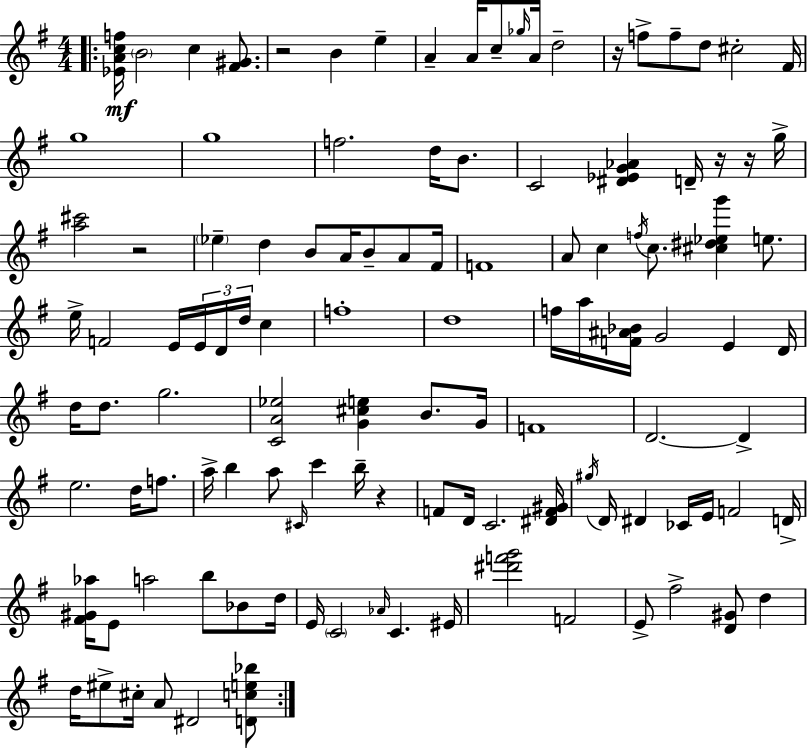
[Eb4,A4,C5,F5]/s B4/h C5/q [F#4,G#4]/e. R/h B4/q E5/q A4/q A4/s C5/e {Gb5/s} A4/s D5/h R/s F5/e F5/e D5/e C#5/h F#4/s G5/w G5/w F5/h. D5/s B4/e. C4/h [D#4,Eb4,G4,Ab4]/q D4/s R/s R/s G5/s [A5,C#6]/h R/h Eb5/q D5/q B4/e A4/s B4/e A4/e F#4/s F4/w A4/e C5/q {F5/s} C5/e. [C#5,D#5,Eb5,G6]/q E5/e. E5/s F4/h E4/s 3(E4/s D4/s D5/s) C5/q F5/w D5/w F5/s A5/s [F4,A#4,Bb4]/s G4/h E4/q D4/s D5/s D5/e. G5/h. [C4,A4,Eb5]/h [G4,C#5,E5]/q B4/e. G4/s F4/w D4/h. D4/q E5/h. D5/s F5/e. A5/s B5/q A5/e {C#4/s} C6/q B5/s R/q F4/e D4/s C4/h. [D#4,F4,G#4]/s {G#5/s} D4/s D#4/q Cb4/s E4/s F4/h D4/s [F#4,G#4,Ab5]/s E4/e A5/h B5/e Bb4/e D5/s E4/s C4/h {Ab4/s} C4/q. E#4/s [D#6,F6,G6]/h F4/h E4/e F#5/h [D4,G#4]/e D5/q D5/s E#5/e C#5/s A4/e D#4/h [D4,C5,E5,Bb5]/e